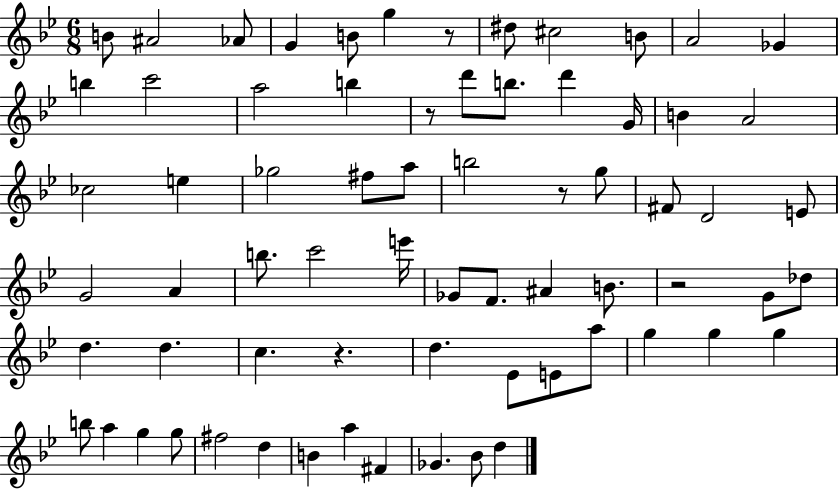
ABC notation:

X:1
T:
M:6/8
L:1/8
K:Bb
=B ^A4 _A | G2 =B g2 z | ^d ^c4 =B | A4 _G2 |
=b2 c'4 | a4 =b2 | z d' =b3/2 d'2 G/2 | =B2 A4 |
_c4 =e2 | _g4 ^f a | =b4 z g | ^F D4 =E |
G4 A2 | =b3/2 c'4 =e'/2 | _G F3/2 ^A2 =B3/2 | z4 G _d |
d3 d3 | c3 z3 | d3 E =E a | g2 g2 g2 |
=b a2 g2 g | ^f4 d2 | =B2 a2 ^F2 | _G3 B d2 |]